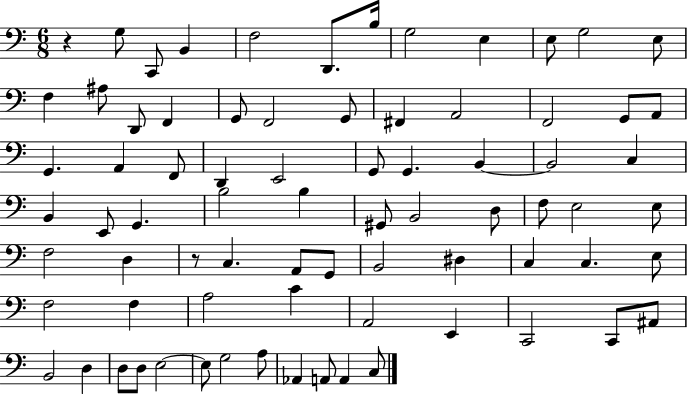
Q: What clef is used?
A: bass